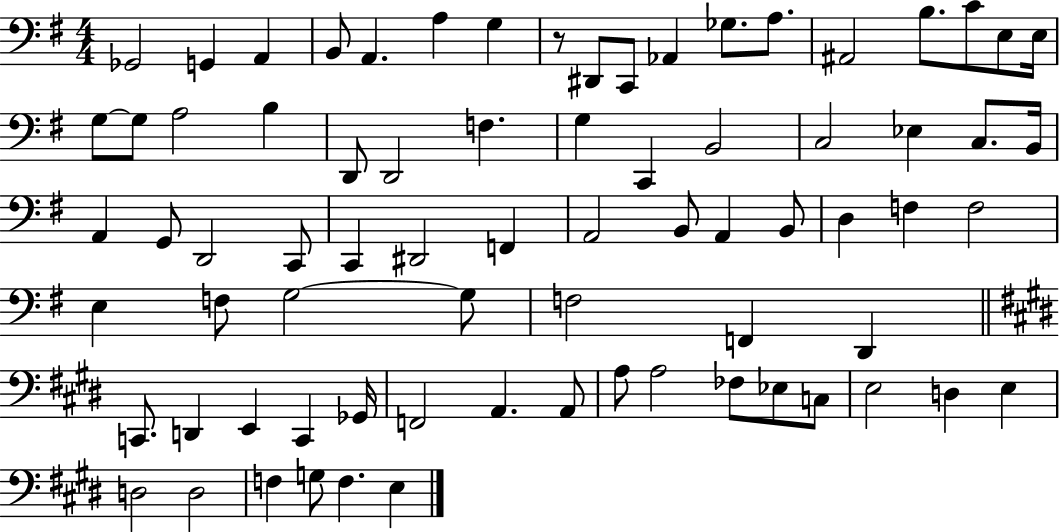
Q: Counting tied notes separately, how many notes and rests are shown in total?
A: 75